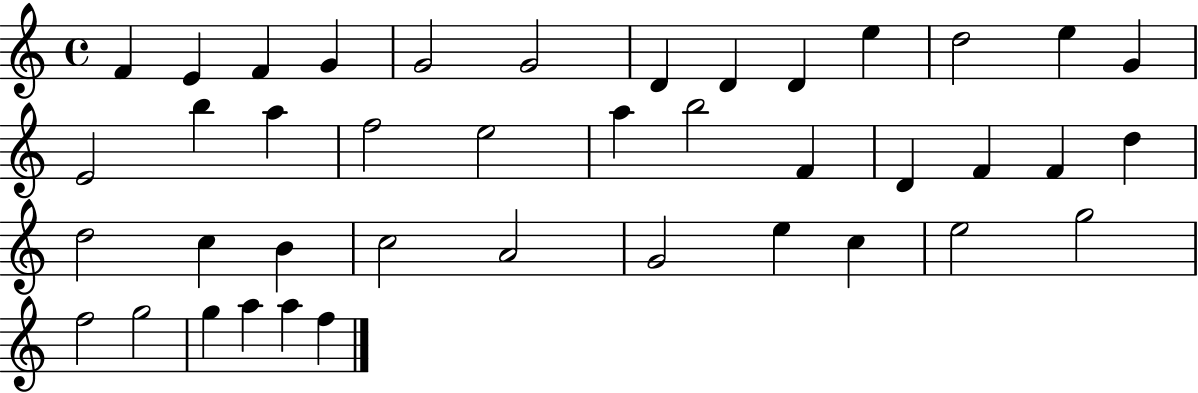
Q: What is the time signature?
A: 4/4